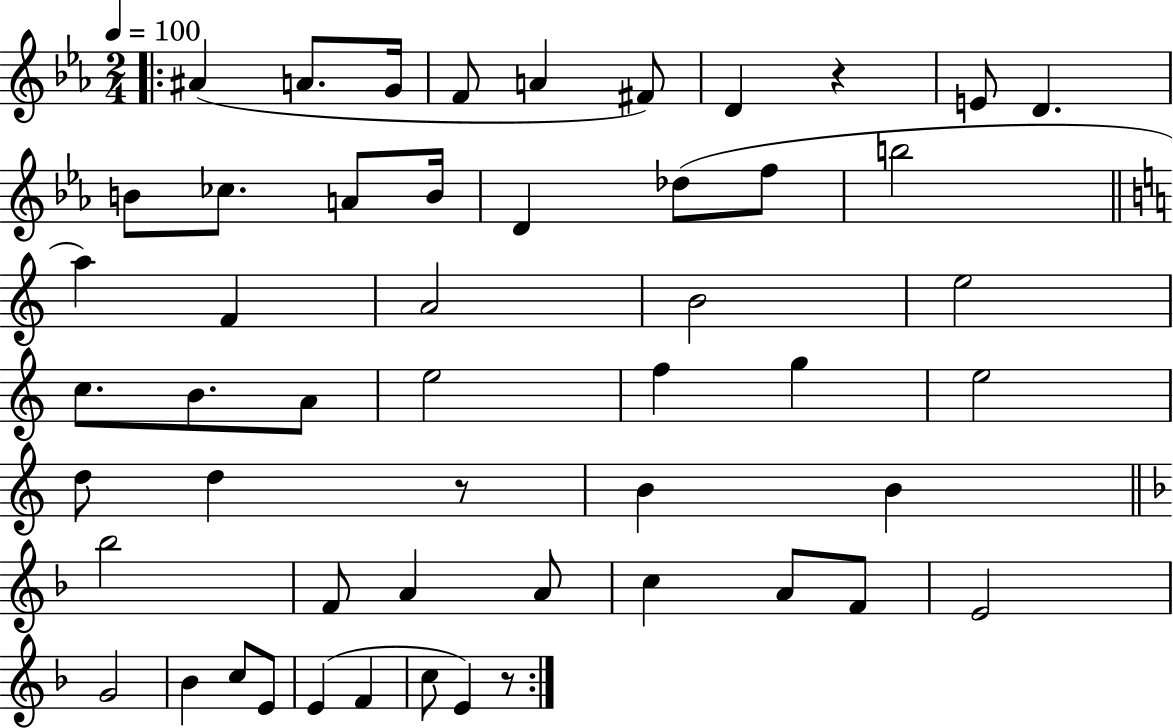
X:1
T:
M:2/4
L:1/8
Q:1/4=100
K:Eb
|: (^A2 =A3/2 G/2 | F =A2 ^F) | D2 z2 | =E D3 |
=B _c3/2 =A =B/2 | D2 (_d f | =b4 ||
K:C
a2) F2 | A4 | B4 | e4 |
c3/2 B3/2 A | e4 | f2 g2 | e4 |
d d2 z | B2 B2 ||
K:Dm
b4 | F A2 A | c2 A F | E4 |
G4 | B2 c E | (E2 F2 | c E2) z :|